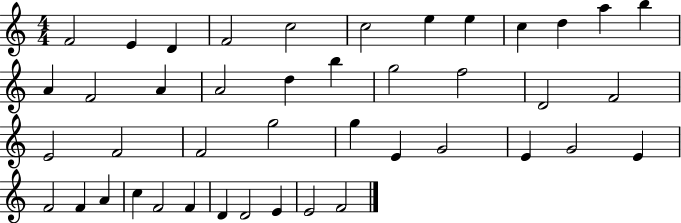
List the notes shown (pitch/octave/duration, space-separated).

F4/h E4/q D4/q F4/h C5/h C5/h E5/q E5/q C5/q D5/q A5/q B5/q A4/q F4/h A4/q A4/h D5/q B5/q G5/h F5/h D4/h F4/h E4/h F4/h F4/h G5/h G5/q E4/q G4/h E4/q G4/h E4/q F4/h F4/q A4/q C5/q F4/h F4/q D4/q D4/h E4/q E4/h F4/h